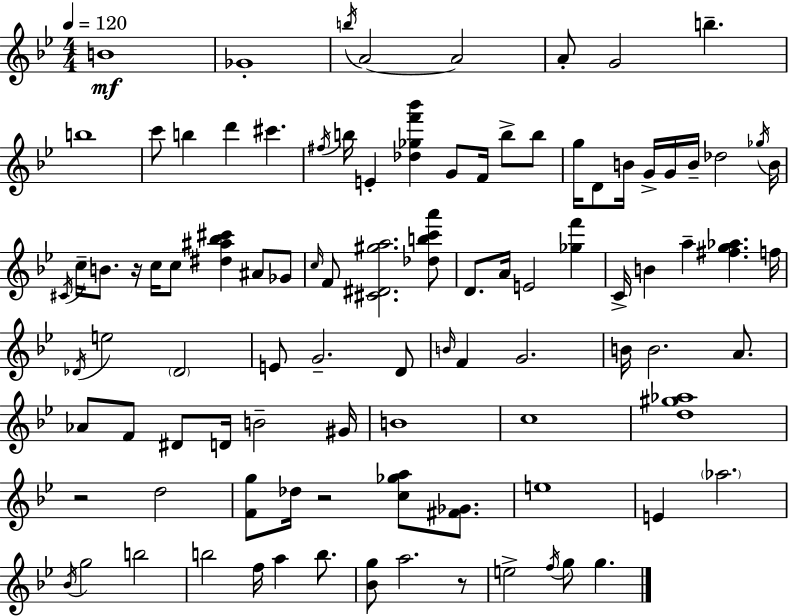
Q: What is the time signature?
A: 4/4